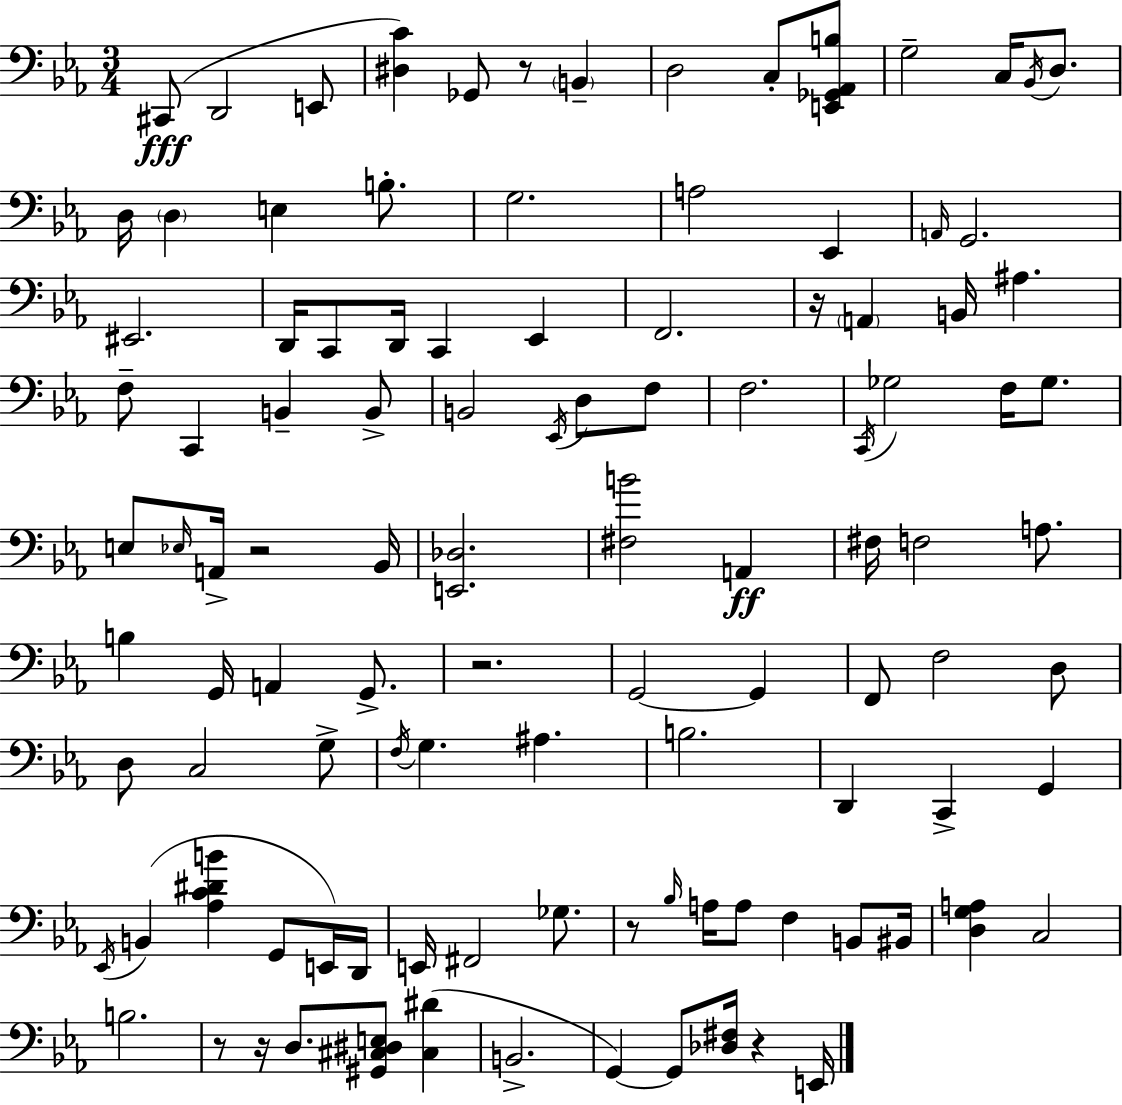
X:1
T:
M:3/4
L:1/8
K:Eb clef=bass
(!fff!^C,, D,,4 =E,, | [^D,C]2) _G,, z !tenuto!=B,,2 | D,4 .C, [=E,,_G,,A,,=B,] | !tenuto!G,4 C,/2 {/B,,/2} D,3/2 |
D,/2 D,2 =E,2 .=B,3/2 | G,6 | =A,4 E,,2 | {=A,,/2} G,,6 |
^E,,6 | D,,/2 C,, D,,/2 C,,2 E,,2 | F,,6 | z/2 =A,,2 =B,,/2 ^A,3 |
!tenuto!F, C,,2 !tenuto!=B,,2 !accent!=B,, | =B,,4 {/E,,/2} D, F, | F,6 | {/C,,/2} _G,4 F,/2 _G,3/2 |
=E, {_E,/2} !accent!=A,,/2 z4 B,,/2 | [=E,,_D,]6 | [^F,=B]4 !ff!=A,,2 | ^F,/2 =F,4 =A,3/2 |
=B,2 G,,/2 =A,,2 !accent!G,,3/2 | z6 | G,,4- G,,2 | F,, F,4 D, |
D, C,4 !accent!G, | {/F,/2} G,3 ^A,3 | =B,6 | D,,2 !accent!C,,2 G,,2 |
{/E,,/2} (=B,,2 [A,C^D=B]2 G,, =E,,/2) =D,,/2 | =E,,/2 ^F,,4 _G,3/2 | z {B,/2} =A,/2 =A, F,2 =B,, ^B,,/2 | [D,G,=A,]2 C,4 |
=B,6 | z z/2 D,3/2 [^G,,^C,^D,=E,] ([^C,^D]2 | !accent!=B,,6 | G,,2-) G,, [_D,^F,]/2 z2 =E,,/2 |]